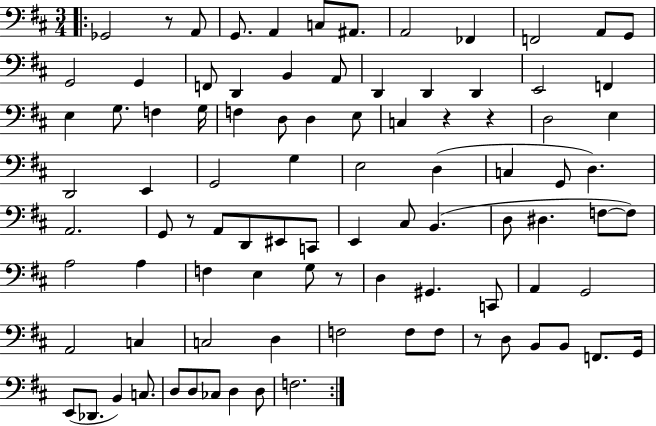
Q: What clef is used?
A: bass